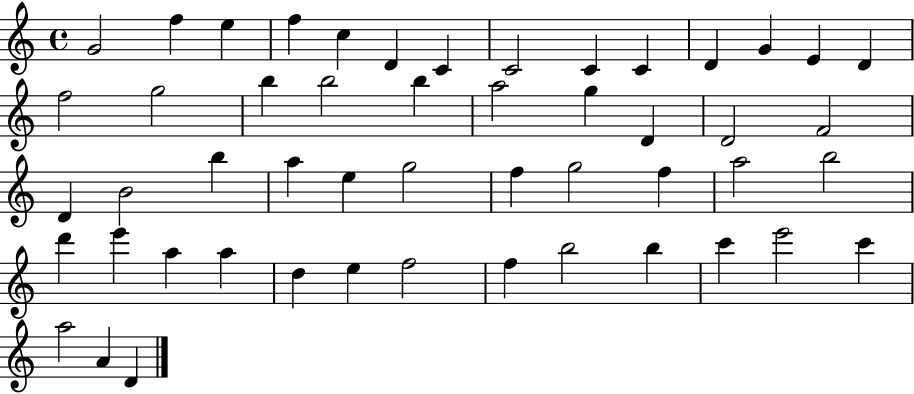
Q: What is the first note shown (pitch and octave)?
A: G4